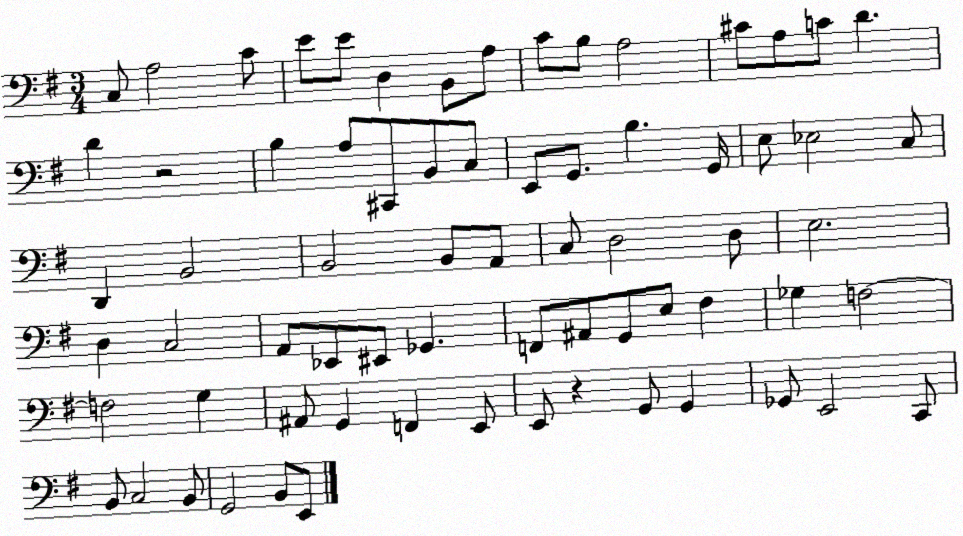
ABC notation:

X:1
T:
M:3/4
L:1/8
K:G clef=bass
C, A,4 C | E E D,2 B,, A, | C B, A,4 | ^C A, =C D3 |
D2 z4 | B,2 A, ^C,, B,, =C, | E,, G,,3/2 B,3 G,,/2 | E, _E,4 C, |
D,,2 B,,4 | B,,4 B,, A,, | C, D,4 D, | E,6 |
D,2 C,4 | A,, _E,, ^E,, _G,,3 | =F,, ^A,, G,, E, ^F,2 | _G,2 =F,4- |
=F,4 G,2 | ^A,, G,,2 =F,,2 E,, | E,, z2 G,, G,,2 | _G,, E,,4 C,, |
B,, C,4 B,, | G,,4 B,, E,, |]